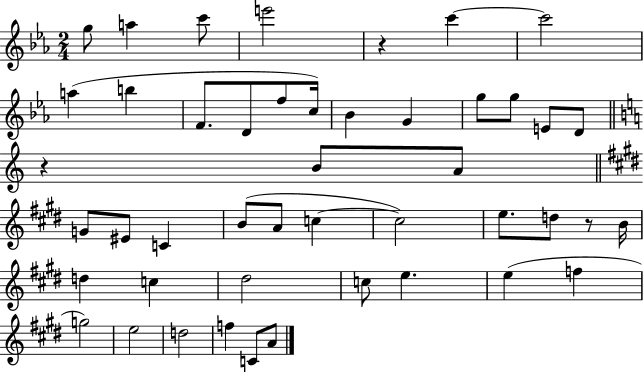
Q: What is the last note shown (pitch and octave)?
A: A4